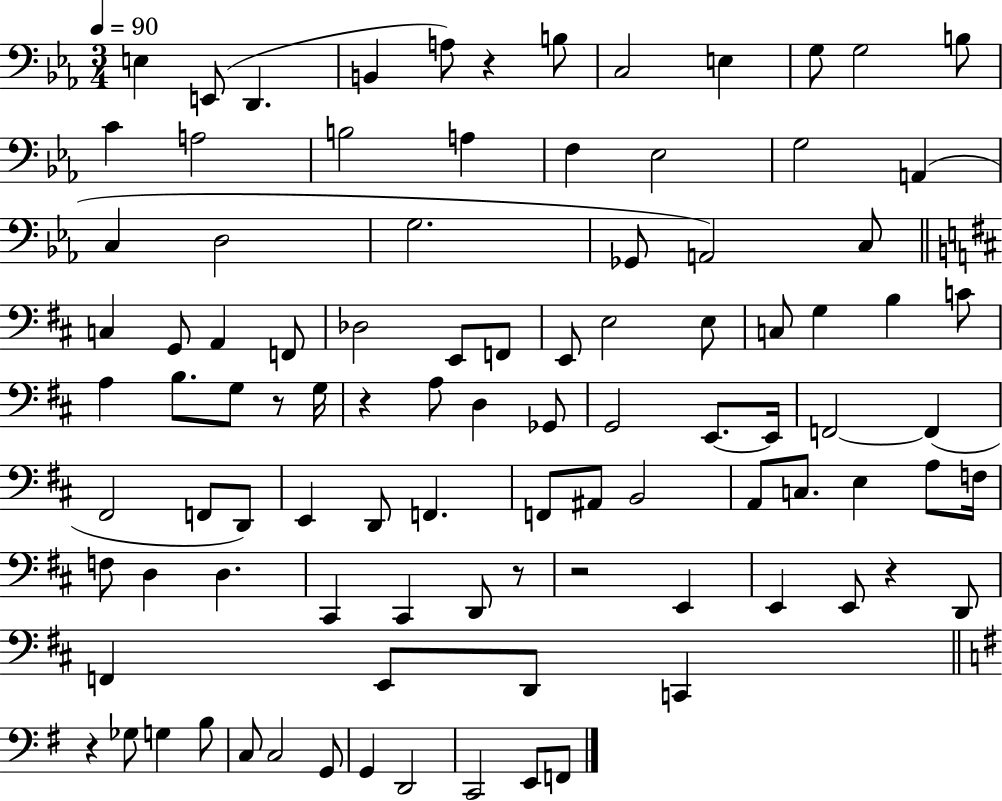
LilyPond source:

{
  \clef bass
  \numericTimeSignature
  \time 3/4
  \key ees \major
  \tempo 4 = 90
  e4 e,8( d,4. | b,4 a8) r4 b8 | c2 e4 | g8 g2 b8 | \break c'4 a2 | b2 a4 | f4 ees2 | g2 a,4( | \break c4 d2 | g2. | ges,8 a,2) c8 | \bar "||" \break \key b \minor c4 g,8 a,4 f,8 | des2 e,8 f,8 | e,8 e2 e8 | c8 g4 b4 c'8 | \break a4 b8. g8 r8 g16 | r4 a8 d4 ges,8 | g,2 e,8.~ e,16 | f,2~ f,4( | \break fis,2 f,8 d,8) | e,4 d,8 f,4. | f,8 ais,8 b,2 | a,8 c8. e4 a8 f16 | \break f8 d4 d4. | cis,4 cis,4 d,8 r8 | r2 e,4 | e,4 e,8 r4 d,8 | \break f,4 e,8 d,8 c,4 | \bar "||" \break \key g \major r4 ges8 g4 b8 | c8 c2 g,8 | g,4 d,2 | c,2 e,8 f,8 | \break \bar "|."
}